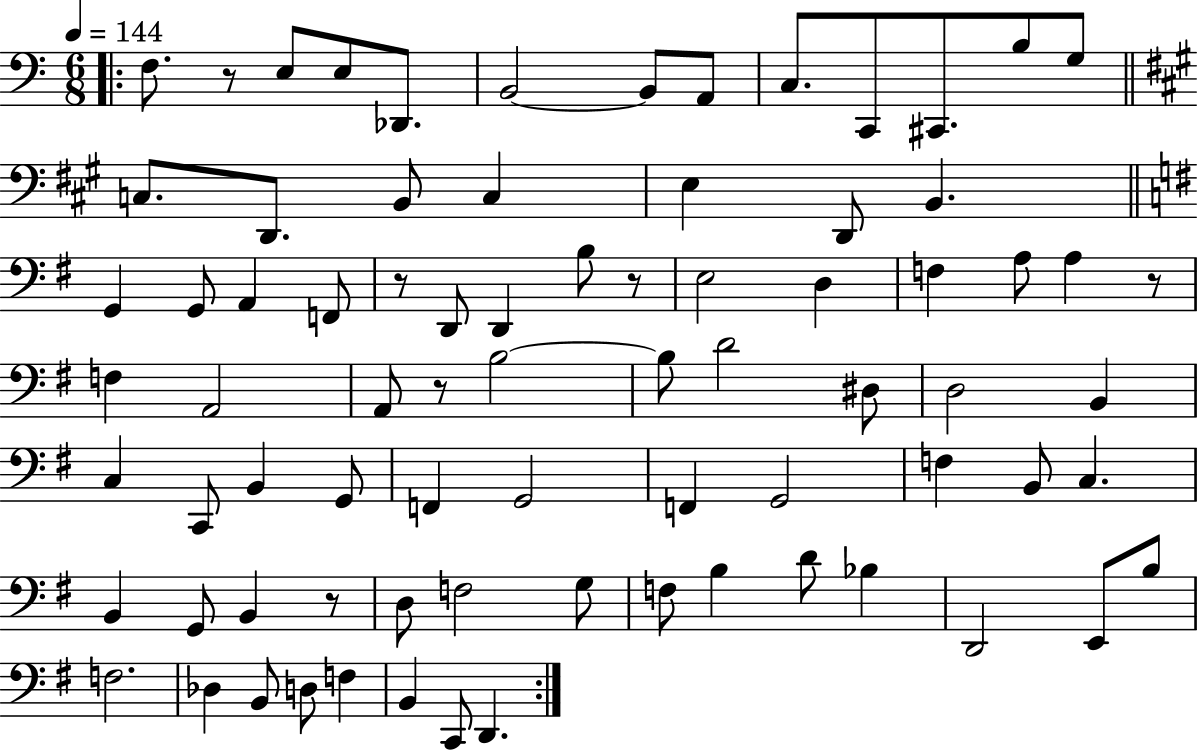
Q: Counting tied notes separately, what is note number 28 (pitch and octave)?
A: D3